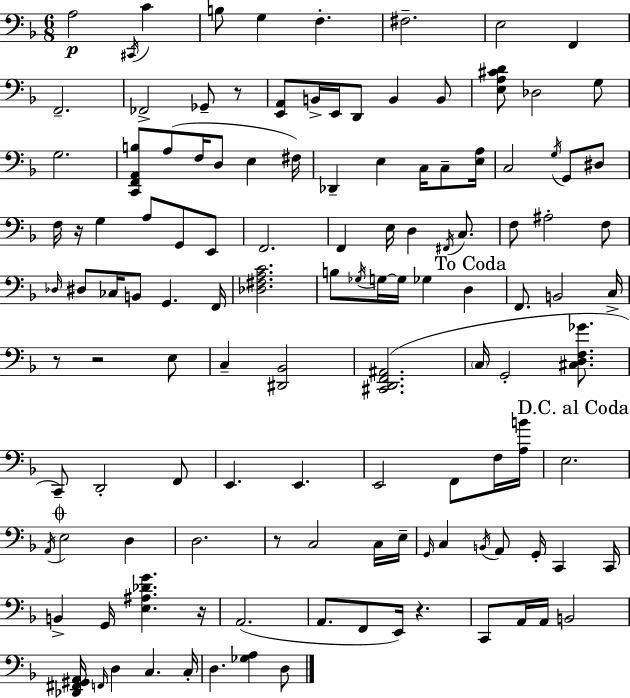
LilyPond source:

{
  \clef bass
  \numericTimeSignature
  \time 6/8
  \key d \minor
  a2\p \acciaccatura { cis,16 } c'4 | b8 g4 f4.-. | fis2.-- | e2 f,4 | \break f,2.-- | fes,2-> ges,8-- r8 | <e, a,>8 b,16-> e,16 d,8 b,4 b,8 | <e a cis' d'>8 des2 g8 | \break g2. | <c, f, a, b>8 a8( f16 d8 e4 fis16) | des,4-- e4 c16 c8-- <e a>16 | c2 \acciaccatura { g16 } g,8 dis8 | \break f16 r16 g4 a8 g,8 e,8 | f,2. | f,4 e16 d4 \acciaccatura { fis,16 } c8. | f8 ais2-. f8 | \break \grace { des16 } dis8 ces16 b,8 g,4. f,16 | <des fis a c'>2. | b8 \acciaccatura { ges16 } g16~ g16 ges4 d4 | \once \override Score.RehearsalMark.break-visibility = #begin-of-line-invisible \once \override Score.RehearsalMark.self-alignment-X = #RIGHT \mark "To Coda" f,8. b,2 c16-> | \break r8 r2 e8 | c4-- <dis, bes,>2 | <cis, d, f, ais,>2.( | \parenthesize c16 g,2-. <cis d f ges'>8. | \break c,8--) d,2-. f,8 | e,4. e,4. | e,2 f,8 f16 <a b'>16 | e2. | \break \once \override Score.RehearsalMark.break-visibility = #begin-of-line-invisible \once \override Score.RehearsalMark.self-alignment-X = #RIGHT \mark "D.C. al Coda" \acciaccatura { a,16 } <>^\markup { \musicglyph "scripts.coda" } e2 d4 | d2. | r8 c2 c16 e16-- | \grace { g,16 } c4 \acciaccatura { b,16 } a,8 g,16-. c,4 c,16 | \break b,4-> g,16 <e ais des' g'>4. r16 | a,2.( | a,8. f,8 e,16) r4. | c,8 a,16 a,16 b,2 | \break <des, fis, gis, a,>16 \grace { f,16 } d4 c4. c16-. | d4. <ges a>4 d8 | \bar "|."
}